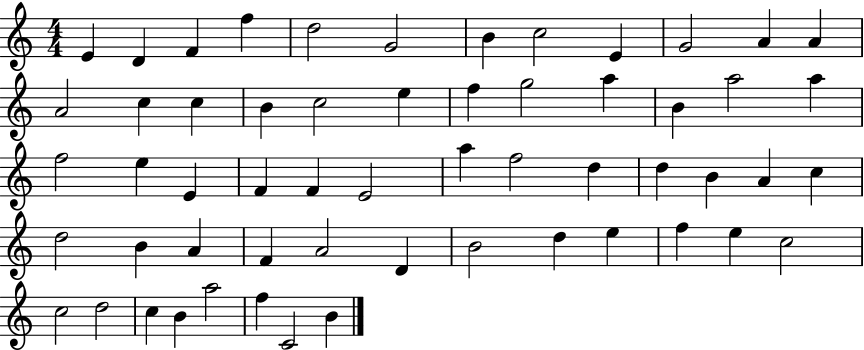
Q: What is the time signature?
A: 4/4